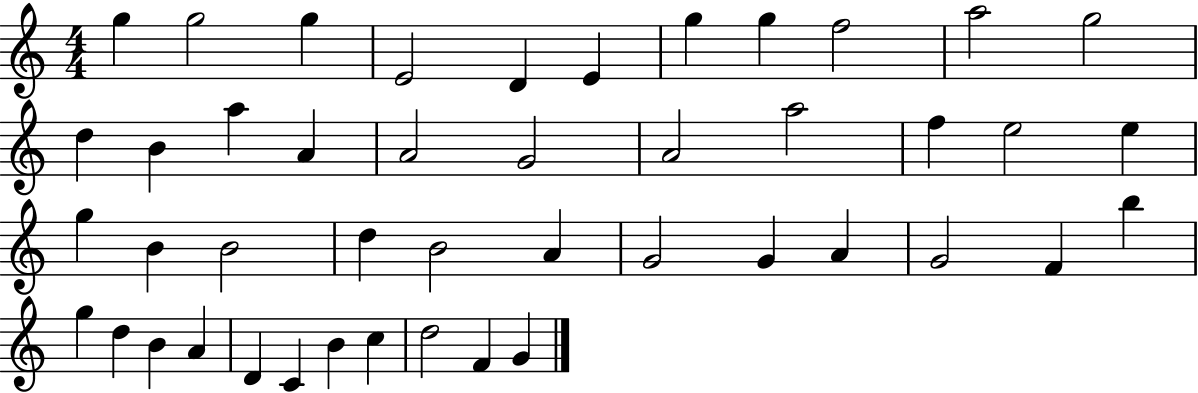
X:1
T:
M:4/4
L:1/8
K:C
g2 g4 g2 | E4 D2 E2 | g2 g2 f4 | a4 g4 |
d2 B2 a2 A2 | A4 G4 | A4 a4 | f2 e4 e2 |
g2 B2 B4 | d2 B4 A2 | G4 G2 A2 | G4 F2 b2 |
g2 d2 B2 A2 | D2 C2 B2 c2 | d4 F2 G2 |]